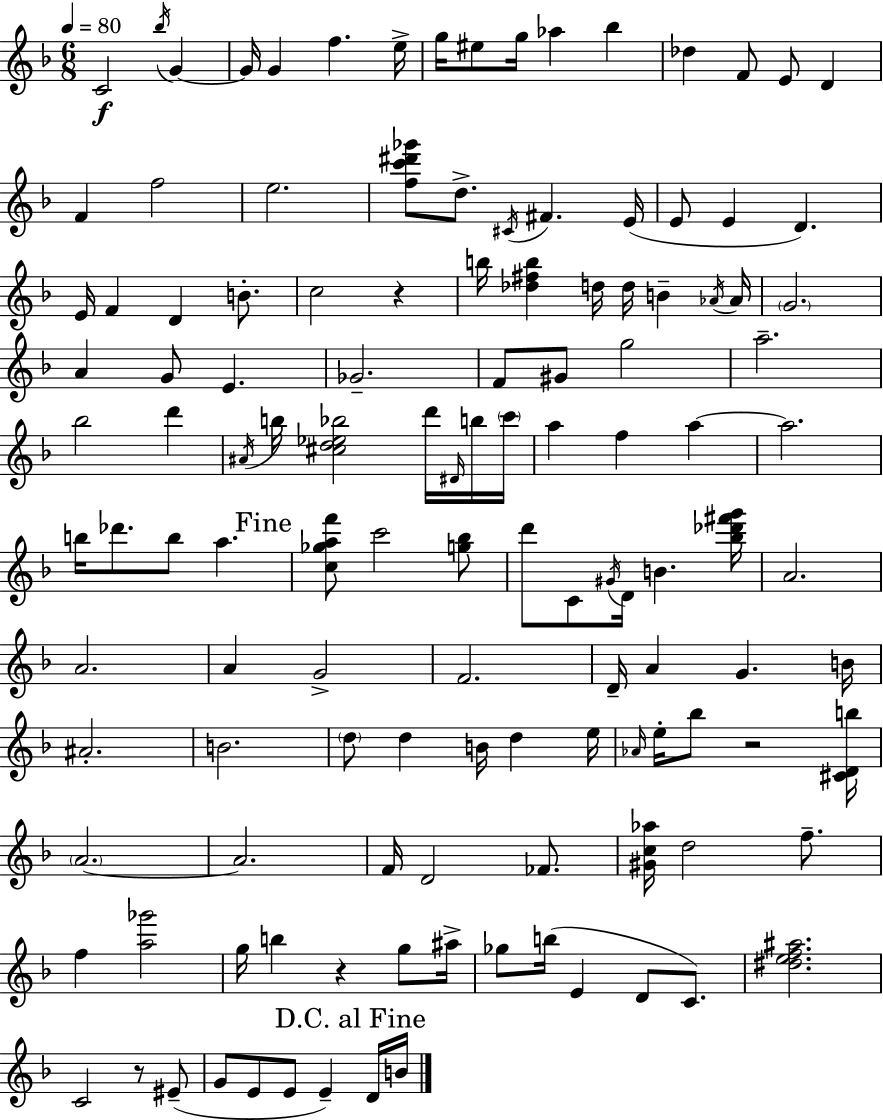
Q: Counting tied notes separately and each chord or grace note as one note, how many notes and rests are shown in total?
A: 126